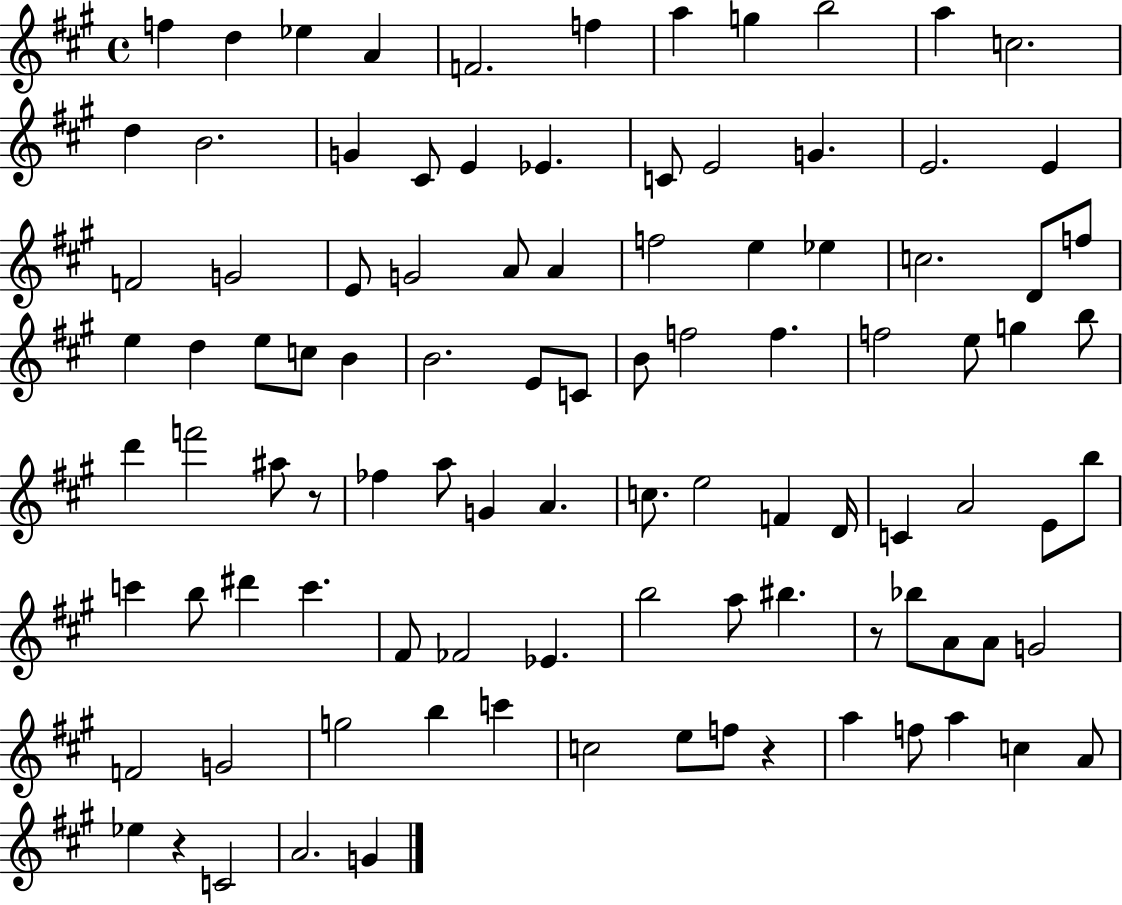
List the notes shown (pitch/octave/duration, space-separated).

F5/q D5/q Eb5/q A4/q F4/h. F5/q A5/q G5/q B5/h A5/q C5/h. D5/q B4/h. G4/q C#4/e E4/q Eb4/q. C4/e E4/h G4/q. E4/h. E4/q F4/h G4/h E4/e G4/h A4/e A4/q F5/h E5/q Eb5/q C5/h. D4/e F5/e E5/q D5/q E5/e C5/e B4/q B4/h. E4/e C4/e B4/e F5/h F5/q. F5/h E5/e G5/q B5/e D6/q F6/h A#5/e R/e Fb5/q A5/e G4/q A4/q. C5/e. E5/h F4/q D4/s C4/q A4/h E4/e B5/e C6/q B5/e D#6/q C6/q. F#4/e Fb4/h Eb4/q. B5/h A5/e B#5/q. R/e Bb5/e A4/e A4/e G4/h F4/h G4/h G5/h B5/q C6/q C5/h E5/e F5/e R/q A5/q F5/e A5/q C5/q A4/e Eb5/q R/q C4/h A4/h. G4/q